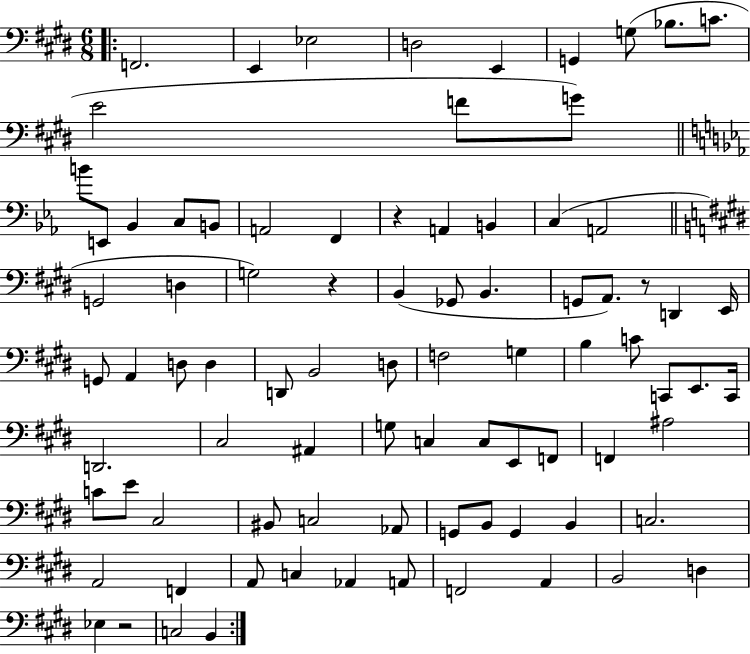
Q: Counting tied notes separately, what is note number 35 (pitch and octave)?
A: A2